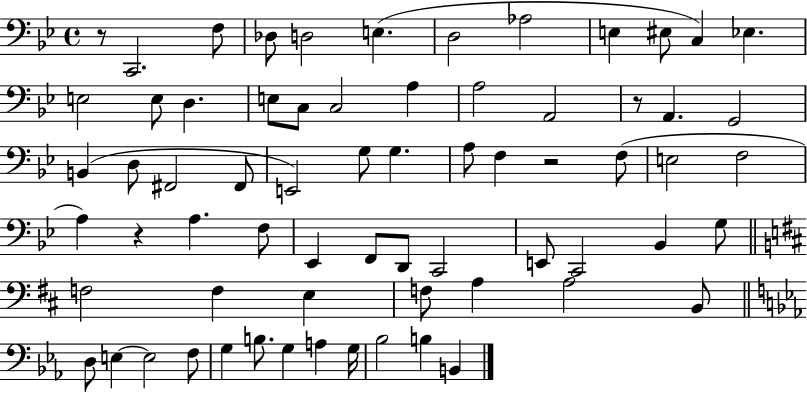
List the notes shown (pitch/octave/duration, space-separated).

R/e C2/h. F3/e Db3/e D3/h E3/q. D3/h Ab3/h E3/q E#3/e C3/q Eb3/q. E3/h E3/e D3/q. E3/e C3/e C3/h A3/q A3/h A2/h R/e A2/q. G2/h B2/q D3/e F#2/h F#2/e E2/h G3/e G3/q. A3/e F3/q R/h F3/e E3/h F3/h A3/q R/q A3/q. F3/e Eb2/q F2/e D2/e C2/h E2/e C2/h Bb2/q G3/e F3/h F3/q E3/q F3/e A3/q A3/h B2/e D3/e E3/q E3/h F3/e G3/q B3/e. G3/q A3/q G3/s Bb3/h B3/q B2/q